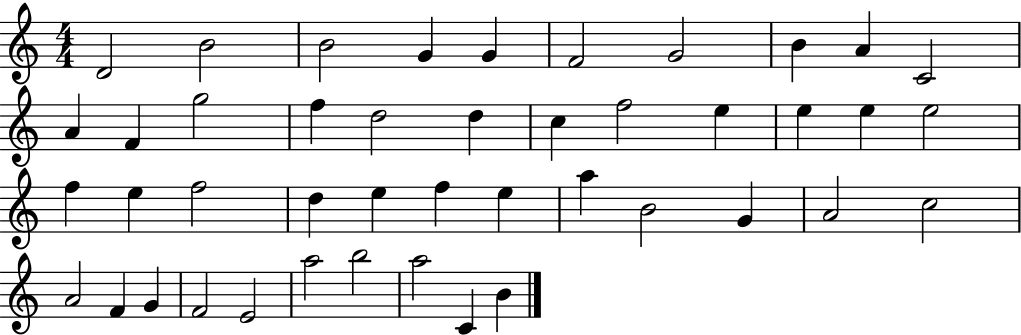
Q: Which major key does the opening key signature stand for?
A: C major